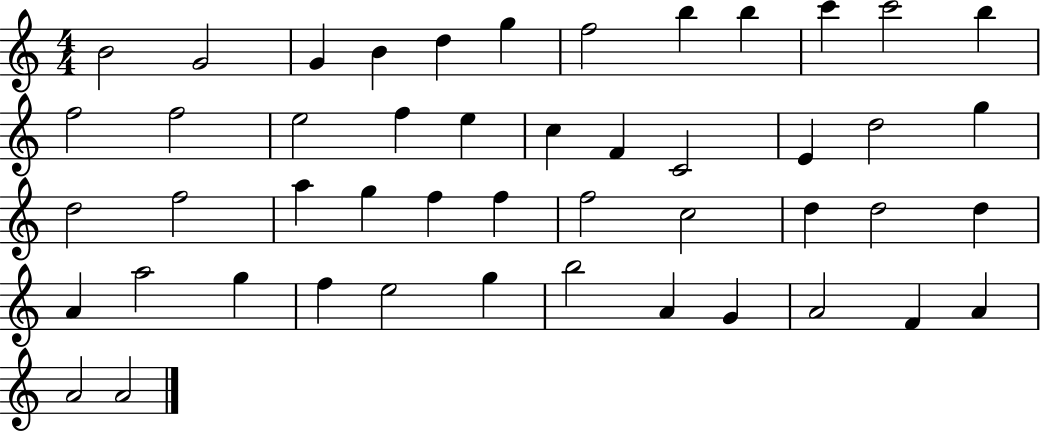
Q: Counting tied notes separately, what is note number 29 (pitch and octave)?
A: F5